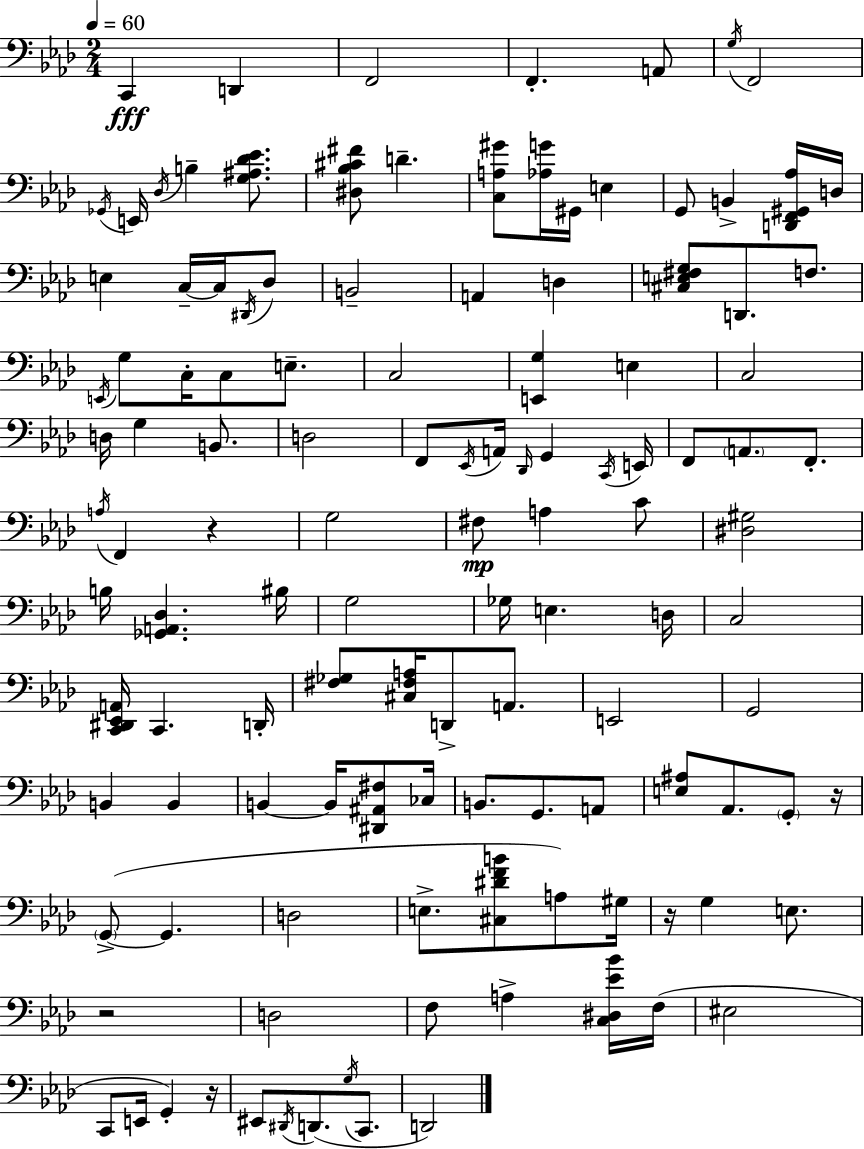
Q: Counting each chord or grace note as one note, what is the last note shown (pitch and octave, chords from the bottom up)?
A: D2